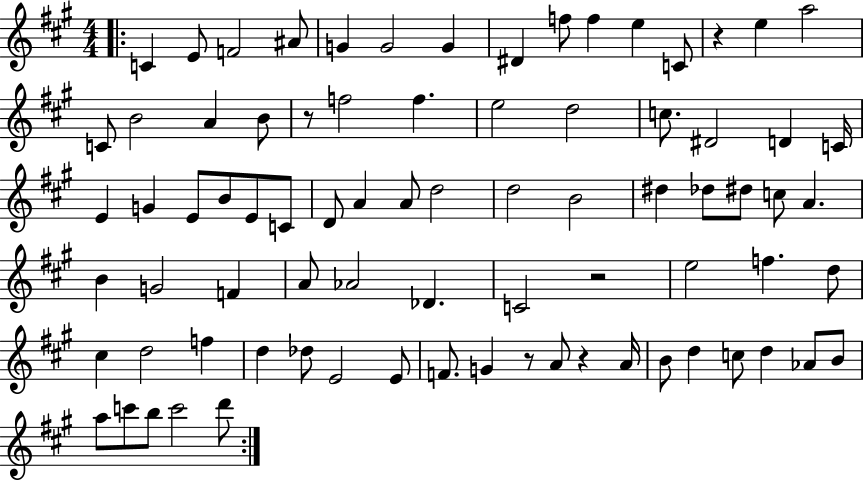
{
  \clef treble
  \numericTimeSignature
  \time 4/4
  \key a \major
  \repeat volta 2 { \bar ".|:" c'4 e'8 f'2 ais'8 | g'4 g'2 g'4 | dis'4 f''8 f''4 e''4 c'8 | r4 e''4 a''2 | \break c'8 b'2 a'4 b'8 | r8 f''2 f''4. | e''2 d''2 | c''8. dis'2 d'4 c'16 | \break e'4 g'4 e'8 b'8 e'8 c'8 | d'8 a'4 a'8 d''2 | d''2 b'2 | dis''4 des''8 dis''8 c''8 a'4. | \break b'4 g'2 f'4 | a'8 aes'2 des'4. | c'2 r2 | e''2 f''4. d''8 | \break cis''4 d''2 f''4 | d''4 des''8 e'2 e'8 | f'8. g'4 r8 a'8 r4 a'16 | b'8 d''4 c''8 d''4 aes'8 b'8 | \break a''8 c'''8 b''8 c'''2 d'''8 | }
}